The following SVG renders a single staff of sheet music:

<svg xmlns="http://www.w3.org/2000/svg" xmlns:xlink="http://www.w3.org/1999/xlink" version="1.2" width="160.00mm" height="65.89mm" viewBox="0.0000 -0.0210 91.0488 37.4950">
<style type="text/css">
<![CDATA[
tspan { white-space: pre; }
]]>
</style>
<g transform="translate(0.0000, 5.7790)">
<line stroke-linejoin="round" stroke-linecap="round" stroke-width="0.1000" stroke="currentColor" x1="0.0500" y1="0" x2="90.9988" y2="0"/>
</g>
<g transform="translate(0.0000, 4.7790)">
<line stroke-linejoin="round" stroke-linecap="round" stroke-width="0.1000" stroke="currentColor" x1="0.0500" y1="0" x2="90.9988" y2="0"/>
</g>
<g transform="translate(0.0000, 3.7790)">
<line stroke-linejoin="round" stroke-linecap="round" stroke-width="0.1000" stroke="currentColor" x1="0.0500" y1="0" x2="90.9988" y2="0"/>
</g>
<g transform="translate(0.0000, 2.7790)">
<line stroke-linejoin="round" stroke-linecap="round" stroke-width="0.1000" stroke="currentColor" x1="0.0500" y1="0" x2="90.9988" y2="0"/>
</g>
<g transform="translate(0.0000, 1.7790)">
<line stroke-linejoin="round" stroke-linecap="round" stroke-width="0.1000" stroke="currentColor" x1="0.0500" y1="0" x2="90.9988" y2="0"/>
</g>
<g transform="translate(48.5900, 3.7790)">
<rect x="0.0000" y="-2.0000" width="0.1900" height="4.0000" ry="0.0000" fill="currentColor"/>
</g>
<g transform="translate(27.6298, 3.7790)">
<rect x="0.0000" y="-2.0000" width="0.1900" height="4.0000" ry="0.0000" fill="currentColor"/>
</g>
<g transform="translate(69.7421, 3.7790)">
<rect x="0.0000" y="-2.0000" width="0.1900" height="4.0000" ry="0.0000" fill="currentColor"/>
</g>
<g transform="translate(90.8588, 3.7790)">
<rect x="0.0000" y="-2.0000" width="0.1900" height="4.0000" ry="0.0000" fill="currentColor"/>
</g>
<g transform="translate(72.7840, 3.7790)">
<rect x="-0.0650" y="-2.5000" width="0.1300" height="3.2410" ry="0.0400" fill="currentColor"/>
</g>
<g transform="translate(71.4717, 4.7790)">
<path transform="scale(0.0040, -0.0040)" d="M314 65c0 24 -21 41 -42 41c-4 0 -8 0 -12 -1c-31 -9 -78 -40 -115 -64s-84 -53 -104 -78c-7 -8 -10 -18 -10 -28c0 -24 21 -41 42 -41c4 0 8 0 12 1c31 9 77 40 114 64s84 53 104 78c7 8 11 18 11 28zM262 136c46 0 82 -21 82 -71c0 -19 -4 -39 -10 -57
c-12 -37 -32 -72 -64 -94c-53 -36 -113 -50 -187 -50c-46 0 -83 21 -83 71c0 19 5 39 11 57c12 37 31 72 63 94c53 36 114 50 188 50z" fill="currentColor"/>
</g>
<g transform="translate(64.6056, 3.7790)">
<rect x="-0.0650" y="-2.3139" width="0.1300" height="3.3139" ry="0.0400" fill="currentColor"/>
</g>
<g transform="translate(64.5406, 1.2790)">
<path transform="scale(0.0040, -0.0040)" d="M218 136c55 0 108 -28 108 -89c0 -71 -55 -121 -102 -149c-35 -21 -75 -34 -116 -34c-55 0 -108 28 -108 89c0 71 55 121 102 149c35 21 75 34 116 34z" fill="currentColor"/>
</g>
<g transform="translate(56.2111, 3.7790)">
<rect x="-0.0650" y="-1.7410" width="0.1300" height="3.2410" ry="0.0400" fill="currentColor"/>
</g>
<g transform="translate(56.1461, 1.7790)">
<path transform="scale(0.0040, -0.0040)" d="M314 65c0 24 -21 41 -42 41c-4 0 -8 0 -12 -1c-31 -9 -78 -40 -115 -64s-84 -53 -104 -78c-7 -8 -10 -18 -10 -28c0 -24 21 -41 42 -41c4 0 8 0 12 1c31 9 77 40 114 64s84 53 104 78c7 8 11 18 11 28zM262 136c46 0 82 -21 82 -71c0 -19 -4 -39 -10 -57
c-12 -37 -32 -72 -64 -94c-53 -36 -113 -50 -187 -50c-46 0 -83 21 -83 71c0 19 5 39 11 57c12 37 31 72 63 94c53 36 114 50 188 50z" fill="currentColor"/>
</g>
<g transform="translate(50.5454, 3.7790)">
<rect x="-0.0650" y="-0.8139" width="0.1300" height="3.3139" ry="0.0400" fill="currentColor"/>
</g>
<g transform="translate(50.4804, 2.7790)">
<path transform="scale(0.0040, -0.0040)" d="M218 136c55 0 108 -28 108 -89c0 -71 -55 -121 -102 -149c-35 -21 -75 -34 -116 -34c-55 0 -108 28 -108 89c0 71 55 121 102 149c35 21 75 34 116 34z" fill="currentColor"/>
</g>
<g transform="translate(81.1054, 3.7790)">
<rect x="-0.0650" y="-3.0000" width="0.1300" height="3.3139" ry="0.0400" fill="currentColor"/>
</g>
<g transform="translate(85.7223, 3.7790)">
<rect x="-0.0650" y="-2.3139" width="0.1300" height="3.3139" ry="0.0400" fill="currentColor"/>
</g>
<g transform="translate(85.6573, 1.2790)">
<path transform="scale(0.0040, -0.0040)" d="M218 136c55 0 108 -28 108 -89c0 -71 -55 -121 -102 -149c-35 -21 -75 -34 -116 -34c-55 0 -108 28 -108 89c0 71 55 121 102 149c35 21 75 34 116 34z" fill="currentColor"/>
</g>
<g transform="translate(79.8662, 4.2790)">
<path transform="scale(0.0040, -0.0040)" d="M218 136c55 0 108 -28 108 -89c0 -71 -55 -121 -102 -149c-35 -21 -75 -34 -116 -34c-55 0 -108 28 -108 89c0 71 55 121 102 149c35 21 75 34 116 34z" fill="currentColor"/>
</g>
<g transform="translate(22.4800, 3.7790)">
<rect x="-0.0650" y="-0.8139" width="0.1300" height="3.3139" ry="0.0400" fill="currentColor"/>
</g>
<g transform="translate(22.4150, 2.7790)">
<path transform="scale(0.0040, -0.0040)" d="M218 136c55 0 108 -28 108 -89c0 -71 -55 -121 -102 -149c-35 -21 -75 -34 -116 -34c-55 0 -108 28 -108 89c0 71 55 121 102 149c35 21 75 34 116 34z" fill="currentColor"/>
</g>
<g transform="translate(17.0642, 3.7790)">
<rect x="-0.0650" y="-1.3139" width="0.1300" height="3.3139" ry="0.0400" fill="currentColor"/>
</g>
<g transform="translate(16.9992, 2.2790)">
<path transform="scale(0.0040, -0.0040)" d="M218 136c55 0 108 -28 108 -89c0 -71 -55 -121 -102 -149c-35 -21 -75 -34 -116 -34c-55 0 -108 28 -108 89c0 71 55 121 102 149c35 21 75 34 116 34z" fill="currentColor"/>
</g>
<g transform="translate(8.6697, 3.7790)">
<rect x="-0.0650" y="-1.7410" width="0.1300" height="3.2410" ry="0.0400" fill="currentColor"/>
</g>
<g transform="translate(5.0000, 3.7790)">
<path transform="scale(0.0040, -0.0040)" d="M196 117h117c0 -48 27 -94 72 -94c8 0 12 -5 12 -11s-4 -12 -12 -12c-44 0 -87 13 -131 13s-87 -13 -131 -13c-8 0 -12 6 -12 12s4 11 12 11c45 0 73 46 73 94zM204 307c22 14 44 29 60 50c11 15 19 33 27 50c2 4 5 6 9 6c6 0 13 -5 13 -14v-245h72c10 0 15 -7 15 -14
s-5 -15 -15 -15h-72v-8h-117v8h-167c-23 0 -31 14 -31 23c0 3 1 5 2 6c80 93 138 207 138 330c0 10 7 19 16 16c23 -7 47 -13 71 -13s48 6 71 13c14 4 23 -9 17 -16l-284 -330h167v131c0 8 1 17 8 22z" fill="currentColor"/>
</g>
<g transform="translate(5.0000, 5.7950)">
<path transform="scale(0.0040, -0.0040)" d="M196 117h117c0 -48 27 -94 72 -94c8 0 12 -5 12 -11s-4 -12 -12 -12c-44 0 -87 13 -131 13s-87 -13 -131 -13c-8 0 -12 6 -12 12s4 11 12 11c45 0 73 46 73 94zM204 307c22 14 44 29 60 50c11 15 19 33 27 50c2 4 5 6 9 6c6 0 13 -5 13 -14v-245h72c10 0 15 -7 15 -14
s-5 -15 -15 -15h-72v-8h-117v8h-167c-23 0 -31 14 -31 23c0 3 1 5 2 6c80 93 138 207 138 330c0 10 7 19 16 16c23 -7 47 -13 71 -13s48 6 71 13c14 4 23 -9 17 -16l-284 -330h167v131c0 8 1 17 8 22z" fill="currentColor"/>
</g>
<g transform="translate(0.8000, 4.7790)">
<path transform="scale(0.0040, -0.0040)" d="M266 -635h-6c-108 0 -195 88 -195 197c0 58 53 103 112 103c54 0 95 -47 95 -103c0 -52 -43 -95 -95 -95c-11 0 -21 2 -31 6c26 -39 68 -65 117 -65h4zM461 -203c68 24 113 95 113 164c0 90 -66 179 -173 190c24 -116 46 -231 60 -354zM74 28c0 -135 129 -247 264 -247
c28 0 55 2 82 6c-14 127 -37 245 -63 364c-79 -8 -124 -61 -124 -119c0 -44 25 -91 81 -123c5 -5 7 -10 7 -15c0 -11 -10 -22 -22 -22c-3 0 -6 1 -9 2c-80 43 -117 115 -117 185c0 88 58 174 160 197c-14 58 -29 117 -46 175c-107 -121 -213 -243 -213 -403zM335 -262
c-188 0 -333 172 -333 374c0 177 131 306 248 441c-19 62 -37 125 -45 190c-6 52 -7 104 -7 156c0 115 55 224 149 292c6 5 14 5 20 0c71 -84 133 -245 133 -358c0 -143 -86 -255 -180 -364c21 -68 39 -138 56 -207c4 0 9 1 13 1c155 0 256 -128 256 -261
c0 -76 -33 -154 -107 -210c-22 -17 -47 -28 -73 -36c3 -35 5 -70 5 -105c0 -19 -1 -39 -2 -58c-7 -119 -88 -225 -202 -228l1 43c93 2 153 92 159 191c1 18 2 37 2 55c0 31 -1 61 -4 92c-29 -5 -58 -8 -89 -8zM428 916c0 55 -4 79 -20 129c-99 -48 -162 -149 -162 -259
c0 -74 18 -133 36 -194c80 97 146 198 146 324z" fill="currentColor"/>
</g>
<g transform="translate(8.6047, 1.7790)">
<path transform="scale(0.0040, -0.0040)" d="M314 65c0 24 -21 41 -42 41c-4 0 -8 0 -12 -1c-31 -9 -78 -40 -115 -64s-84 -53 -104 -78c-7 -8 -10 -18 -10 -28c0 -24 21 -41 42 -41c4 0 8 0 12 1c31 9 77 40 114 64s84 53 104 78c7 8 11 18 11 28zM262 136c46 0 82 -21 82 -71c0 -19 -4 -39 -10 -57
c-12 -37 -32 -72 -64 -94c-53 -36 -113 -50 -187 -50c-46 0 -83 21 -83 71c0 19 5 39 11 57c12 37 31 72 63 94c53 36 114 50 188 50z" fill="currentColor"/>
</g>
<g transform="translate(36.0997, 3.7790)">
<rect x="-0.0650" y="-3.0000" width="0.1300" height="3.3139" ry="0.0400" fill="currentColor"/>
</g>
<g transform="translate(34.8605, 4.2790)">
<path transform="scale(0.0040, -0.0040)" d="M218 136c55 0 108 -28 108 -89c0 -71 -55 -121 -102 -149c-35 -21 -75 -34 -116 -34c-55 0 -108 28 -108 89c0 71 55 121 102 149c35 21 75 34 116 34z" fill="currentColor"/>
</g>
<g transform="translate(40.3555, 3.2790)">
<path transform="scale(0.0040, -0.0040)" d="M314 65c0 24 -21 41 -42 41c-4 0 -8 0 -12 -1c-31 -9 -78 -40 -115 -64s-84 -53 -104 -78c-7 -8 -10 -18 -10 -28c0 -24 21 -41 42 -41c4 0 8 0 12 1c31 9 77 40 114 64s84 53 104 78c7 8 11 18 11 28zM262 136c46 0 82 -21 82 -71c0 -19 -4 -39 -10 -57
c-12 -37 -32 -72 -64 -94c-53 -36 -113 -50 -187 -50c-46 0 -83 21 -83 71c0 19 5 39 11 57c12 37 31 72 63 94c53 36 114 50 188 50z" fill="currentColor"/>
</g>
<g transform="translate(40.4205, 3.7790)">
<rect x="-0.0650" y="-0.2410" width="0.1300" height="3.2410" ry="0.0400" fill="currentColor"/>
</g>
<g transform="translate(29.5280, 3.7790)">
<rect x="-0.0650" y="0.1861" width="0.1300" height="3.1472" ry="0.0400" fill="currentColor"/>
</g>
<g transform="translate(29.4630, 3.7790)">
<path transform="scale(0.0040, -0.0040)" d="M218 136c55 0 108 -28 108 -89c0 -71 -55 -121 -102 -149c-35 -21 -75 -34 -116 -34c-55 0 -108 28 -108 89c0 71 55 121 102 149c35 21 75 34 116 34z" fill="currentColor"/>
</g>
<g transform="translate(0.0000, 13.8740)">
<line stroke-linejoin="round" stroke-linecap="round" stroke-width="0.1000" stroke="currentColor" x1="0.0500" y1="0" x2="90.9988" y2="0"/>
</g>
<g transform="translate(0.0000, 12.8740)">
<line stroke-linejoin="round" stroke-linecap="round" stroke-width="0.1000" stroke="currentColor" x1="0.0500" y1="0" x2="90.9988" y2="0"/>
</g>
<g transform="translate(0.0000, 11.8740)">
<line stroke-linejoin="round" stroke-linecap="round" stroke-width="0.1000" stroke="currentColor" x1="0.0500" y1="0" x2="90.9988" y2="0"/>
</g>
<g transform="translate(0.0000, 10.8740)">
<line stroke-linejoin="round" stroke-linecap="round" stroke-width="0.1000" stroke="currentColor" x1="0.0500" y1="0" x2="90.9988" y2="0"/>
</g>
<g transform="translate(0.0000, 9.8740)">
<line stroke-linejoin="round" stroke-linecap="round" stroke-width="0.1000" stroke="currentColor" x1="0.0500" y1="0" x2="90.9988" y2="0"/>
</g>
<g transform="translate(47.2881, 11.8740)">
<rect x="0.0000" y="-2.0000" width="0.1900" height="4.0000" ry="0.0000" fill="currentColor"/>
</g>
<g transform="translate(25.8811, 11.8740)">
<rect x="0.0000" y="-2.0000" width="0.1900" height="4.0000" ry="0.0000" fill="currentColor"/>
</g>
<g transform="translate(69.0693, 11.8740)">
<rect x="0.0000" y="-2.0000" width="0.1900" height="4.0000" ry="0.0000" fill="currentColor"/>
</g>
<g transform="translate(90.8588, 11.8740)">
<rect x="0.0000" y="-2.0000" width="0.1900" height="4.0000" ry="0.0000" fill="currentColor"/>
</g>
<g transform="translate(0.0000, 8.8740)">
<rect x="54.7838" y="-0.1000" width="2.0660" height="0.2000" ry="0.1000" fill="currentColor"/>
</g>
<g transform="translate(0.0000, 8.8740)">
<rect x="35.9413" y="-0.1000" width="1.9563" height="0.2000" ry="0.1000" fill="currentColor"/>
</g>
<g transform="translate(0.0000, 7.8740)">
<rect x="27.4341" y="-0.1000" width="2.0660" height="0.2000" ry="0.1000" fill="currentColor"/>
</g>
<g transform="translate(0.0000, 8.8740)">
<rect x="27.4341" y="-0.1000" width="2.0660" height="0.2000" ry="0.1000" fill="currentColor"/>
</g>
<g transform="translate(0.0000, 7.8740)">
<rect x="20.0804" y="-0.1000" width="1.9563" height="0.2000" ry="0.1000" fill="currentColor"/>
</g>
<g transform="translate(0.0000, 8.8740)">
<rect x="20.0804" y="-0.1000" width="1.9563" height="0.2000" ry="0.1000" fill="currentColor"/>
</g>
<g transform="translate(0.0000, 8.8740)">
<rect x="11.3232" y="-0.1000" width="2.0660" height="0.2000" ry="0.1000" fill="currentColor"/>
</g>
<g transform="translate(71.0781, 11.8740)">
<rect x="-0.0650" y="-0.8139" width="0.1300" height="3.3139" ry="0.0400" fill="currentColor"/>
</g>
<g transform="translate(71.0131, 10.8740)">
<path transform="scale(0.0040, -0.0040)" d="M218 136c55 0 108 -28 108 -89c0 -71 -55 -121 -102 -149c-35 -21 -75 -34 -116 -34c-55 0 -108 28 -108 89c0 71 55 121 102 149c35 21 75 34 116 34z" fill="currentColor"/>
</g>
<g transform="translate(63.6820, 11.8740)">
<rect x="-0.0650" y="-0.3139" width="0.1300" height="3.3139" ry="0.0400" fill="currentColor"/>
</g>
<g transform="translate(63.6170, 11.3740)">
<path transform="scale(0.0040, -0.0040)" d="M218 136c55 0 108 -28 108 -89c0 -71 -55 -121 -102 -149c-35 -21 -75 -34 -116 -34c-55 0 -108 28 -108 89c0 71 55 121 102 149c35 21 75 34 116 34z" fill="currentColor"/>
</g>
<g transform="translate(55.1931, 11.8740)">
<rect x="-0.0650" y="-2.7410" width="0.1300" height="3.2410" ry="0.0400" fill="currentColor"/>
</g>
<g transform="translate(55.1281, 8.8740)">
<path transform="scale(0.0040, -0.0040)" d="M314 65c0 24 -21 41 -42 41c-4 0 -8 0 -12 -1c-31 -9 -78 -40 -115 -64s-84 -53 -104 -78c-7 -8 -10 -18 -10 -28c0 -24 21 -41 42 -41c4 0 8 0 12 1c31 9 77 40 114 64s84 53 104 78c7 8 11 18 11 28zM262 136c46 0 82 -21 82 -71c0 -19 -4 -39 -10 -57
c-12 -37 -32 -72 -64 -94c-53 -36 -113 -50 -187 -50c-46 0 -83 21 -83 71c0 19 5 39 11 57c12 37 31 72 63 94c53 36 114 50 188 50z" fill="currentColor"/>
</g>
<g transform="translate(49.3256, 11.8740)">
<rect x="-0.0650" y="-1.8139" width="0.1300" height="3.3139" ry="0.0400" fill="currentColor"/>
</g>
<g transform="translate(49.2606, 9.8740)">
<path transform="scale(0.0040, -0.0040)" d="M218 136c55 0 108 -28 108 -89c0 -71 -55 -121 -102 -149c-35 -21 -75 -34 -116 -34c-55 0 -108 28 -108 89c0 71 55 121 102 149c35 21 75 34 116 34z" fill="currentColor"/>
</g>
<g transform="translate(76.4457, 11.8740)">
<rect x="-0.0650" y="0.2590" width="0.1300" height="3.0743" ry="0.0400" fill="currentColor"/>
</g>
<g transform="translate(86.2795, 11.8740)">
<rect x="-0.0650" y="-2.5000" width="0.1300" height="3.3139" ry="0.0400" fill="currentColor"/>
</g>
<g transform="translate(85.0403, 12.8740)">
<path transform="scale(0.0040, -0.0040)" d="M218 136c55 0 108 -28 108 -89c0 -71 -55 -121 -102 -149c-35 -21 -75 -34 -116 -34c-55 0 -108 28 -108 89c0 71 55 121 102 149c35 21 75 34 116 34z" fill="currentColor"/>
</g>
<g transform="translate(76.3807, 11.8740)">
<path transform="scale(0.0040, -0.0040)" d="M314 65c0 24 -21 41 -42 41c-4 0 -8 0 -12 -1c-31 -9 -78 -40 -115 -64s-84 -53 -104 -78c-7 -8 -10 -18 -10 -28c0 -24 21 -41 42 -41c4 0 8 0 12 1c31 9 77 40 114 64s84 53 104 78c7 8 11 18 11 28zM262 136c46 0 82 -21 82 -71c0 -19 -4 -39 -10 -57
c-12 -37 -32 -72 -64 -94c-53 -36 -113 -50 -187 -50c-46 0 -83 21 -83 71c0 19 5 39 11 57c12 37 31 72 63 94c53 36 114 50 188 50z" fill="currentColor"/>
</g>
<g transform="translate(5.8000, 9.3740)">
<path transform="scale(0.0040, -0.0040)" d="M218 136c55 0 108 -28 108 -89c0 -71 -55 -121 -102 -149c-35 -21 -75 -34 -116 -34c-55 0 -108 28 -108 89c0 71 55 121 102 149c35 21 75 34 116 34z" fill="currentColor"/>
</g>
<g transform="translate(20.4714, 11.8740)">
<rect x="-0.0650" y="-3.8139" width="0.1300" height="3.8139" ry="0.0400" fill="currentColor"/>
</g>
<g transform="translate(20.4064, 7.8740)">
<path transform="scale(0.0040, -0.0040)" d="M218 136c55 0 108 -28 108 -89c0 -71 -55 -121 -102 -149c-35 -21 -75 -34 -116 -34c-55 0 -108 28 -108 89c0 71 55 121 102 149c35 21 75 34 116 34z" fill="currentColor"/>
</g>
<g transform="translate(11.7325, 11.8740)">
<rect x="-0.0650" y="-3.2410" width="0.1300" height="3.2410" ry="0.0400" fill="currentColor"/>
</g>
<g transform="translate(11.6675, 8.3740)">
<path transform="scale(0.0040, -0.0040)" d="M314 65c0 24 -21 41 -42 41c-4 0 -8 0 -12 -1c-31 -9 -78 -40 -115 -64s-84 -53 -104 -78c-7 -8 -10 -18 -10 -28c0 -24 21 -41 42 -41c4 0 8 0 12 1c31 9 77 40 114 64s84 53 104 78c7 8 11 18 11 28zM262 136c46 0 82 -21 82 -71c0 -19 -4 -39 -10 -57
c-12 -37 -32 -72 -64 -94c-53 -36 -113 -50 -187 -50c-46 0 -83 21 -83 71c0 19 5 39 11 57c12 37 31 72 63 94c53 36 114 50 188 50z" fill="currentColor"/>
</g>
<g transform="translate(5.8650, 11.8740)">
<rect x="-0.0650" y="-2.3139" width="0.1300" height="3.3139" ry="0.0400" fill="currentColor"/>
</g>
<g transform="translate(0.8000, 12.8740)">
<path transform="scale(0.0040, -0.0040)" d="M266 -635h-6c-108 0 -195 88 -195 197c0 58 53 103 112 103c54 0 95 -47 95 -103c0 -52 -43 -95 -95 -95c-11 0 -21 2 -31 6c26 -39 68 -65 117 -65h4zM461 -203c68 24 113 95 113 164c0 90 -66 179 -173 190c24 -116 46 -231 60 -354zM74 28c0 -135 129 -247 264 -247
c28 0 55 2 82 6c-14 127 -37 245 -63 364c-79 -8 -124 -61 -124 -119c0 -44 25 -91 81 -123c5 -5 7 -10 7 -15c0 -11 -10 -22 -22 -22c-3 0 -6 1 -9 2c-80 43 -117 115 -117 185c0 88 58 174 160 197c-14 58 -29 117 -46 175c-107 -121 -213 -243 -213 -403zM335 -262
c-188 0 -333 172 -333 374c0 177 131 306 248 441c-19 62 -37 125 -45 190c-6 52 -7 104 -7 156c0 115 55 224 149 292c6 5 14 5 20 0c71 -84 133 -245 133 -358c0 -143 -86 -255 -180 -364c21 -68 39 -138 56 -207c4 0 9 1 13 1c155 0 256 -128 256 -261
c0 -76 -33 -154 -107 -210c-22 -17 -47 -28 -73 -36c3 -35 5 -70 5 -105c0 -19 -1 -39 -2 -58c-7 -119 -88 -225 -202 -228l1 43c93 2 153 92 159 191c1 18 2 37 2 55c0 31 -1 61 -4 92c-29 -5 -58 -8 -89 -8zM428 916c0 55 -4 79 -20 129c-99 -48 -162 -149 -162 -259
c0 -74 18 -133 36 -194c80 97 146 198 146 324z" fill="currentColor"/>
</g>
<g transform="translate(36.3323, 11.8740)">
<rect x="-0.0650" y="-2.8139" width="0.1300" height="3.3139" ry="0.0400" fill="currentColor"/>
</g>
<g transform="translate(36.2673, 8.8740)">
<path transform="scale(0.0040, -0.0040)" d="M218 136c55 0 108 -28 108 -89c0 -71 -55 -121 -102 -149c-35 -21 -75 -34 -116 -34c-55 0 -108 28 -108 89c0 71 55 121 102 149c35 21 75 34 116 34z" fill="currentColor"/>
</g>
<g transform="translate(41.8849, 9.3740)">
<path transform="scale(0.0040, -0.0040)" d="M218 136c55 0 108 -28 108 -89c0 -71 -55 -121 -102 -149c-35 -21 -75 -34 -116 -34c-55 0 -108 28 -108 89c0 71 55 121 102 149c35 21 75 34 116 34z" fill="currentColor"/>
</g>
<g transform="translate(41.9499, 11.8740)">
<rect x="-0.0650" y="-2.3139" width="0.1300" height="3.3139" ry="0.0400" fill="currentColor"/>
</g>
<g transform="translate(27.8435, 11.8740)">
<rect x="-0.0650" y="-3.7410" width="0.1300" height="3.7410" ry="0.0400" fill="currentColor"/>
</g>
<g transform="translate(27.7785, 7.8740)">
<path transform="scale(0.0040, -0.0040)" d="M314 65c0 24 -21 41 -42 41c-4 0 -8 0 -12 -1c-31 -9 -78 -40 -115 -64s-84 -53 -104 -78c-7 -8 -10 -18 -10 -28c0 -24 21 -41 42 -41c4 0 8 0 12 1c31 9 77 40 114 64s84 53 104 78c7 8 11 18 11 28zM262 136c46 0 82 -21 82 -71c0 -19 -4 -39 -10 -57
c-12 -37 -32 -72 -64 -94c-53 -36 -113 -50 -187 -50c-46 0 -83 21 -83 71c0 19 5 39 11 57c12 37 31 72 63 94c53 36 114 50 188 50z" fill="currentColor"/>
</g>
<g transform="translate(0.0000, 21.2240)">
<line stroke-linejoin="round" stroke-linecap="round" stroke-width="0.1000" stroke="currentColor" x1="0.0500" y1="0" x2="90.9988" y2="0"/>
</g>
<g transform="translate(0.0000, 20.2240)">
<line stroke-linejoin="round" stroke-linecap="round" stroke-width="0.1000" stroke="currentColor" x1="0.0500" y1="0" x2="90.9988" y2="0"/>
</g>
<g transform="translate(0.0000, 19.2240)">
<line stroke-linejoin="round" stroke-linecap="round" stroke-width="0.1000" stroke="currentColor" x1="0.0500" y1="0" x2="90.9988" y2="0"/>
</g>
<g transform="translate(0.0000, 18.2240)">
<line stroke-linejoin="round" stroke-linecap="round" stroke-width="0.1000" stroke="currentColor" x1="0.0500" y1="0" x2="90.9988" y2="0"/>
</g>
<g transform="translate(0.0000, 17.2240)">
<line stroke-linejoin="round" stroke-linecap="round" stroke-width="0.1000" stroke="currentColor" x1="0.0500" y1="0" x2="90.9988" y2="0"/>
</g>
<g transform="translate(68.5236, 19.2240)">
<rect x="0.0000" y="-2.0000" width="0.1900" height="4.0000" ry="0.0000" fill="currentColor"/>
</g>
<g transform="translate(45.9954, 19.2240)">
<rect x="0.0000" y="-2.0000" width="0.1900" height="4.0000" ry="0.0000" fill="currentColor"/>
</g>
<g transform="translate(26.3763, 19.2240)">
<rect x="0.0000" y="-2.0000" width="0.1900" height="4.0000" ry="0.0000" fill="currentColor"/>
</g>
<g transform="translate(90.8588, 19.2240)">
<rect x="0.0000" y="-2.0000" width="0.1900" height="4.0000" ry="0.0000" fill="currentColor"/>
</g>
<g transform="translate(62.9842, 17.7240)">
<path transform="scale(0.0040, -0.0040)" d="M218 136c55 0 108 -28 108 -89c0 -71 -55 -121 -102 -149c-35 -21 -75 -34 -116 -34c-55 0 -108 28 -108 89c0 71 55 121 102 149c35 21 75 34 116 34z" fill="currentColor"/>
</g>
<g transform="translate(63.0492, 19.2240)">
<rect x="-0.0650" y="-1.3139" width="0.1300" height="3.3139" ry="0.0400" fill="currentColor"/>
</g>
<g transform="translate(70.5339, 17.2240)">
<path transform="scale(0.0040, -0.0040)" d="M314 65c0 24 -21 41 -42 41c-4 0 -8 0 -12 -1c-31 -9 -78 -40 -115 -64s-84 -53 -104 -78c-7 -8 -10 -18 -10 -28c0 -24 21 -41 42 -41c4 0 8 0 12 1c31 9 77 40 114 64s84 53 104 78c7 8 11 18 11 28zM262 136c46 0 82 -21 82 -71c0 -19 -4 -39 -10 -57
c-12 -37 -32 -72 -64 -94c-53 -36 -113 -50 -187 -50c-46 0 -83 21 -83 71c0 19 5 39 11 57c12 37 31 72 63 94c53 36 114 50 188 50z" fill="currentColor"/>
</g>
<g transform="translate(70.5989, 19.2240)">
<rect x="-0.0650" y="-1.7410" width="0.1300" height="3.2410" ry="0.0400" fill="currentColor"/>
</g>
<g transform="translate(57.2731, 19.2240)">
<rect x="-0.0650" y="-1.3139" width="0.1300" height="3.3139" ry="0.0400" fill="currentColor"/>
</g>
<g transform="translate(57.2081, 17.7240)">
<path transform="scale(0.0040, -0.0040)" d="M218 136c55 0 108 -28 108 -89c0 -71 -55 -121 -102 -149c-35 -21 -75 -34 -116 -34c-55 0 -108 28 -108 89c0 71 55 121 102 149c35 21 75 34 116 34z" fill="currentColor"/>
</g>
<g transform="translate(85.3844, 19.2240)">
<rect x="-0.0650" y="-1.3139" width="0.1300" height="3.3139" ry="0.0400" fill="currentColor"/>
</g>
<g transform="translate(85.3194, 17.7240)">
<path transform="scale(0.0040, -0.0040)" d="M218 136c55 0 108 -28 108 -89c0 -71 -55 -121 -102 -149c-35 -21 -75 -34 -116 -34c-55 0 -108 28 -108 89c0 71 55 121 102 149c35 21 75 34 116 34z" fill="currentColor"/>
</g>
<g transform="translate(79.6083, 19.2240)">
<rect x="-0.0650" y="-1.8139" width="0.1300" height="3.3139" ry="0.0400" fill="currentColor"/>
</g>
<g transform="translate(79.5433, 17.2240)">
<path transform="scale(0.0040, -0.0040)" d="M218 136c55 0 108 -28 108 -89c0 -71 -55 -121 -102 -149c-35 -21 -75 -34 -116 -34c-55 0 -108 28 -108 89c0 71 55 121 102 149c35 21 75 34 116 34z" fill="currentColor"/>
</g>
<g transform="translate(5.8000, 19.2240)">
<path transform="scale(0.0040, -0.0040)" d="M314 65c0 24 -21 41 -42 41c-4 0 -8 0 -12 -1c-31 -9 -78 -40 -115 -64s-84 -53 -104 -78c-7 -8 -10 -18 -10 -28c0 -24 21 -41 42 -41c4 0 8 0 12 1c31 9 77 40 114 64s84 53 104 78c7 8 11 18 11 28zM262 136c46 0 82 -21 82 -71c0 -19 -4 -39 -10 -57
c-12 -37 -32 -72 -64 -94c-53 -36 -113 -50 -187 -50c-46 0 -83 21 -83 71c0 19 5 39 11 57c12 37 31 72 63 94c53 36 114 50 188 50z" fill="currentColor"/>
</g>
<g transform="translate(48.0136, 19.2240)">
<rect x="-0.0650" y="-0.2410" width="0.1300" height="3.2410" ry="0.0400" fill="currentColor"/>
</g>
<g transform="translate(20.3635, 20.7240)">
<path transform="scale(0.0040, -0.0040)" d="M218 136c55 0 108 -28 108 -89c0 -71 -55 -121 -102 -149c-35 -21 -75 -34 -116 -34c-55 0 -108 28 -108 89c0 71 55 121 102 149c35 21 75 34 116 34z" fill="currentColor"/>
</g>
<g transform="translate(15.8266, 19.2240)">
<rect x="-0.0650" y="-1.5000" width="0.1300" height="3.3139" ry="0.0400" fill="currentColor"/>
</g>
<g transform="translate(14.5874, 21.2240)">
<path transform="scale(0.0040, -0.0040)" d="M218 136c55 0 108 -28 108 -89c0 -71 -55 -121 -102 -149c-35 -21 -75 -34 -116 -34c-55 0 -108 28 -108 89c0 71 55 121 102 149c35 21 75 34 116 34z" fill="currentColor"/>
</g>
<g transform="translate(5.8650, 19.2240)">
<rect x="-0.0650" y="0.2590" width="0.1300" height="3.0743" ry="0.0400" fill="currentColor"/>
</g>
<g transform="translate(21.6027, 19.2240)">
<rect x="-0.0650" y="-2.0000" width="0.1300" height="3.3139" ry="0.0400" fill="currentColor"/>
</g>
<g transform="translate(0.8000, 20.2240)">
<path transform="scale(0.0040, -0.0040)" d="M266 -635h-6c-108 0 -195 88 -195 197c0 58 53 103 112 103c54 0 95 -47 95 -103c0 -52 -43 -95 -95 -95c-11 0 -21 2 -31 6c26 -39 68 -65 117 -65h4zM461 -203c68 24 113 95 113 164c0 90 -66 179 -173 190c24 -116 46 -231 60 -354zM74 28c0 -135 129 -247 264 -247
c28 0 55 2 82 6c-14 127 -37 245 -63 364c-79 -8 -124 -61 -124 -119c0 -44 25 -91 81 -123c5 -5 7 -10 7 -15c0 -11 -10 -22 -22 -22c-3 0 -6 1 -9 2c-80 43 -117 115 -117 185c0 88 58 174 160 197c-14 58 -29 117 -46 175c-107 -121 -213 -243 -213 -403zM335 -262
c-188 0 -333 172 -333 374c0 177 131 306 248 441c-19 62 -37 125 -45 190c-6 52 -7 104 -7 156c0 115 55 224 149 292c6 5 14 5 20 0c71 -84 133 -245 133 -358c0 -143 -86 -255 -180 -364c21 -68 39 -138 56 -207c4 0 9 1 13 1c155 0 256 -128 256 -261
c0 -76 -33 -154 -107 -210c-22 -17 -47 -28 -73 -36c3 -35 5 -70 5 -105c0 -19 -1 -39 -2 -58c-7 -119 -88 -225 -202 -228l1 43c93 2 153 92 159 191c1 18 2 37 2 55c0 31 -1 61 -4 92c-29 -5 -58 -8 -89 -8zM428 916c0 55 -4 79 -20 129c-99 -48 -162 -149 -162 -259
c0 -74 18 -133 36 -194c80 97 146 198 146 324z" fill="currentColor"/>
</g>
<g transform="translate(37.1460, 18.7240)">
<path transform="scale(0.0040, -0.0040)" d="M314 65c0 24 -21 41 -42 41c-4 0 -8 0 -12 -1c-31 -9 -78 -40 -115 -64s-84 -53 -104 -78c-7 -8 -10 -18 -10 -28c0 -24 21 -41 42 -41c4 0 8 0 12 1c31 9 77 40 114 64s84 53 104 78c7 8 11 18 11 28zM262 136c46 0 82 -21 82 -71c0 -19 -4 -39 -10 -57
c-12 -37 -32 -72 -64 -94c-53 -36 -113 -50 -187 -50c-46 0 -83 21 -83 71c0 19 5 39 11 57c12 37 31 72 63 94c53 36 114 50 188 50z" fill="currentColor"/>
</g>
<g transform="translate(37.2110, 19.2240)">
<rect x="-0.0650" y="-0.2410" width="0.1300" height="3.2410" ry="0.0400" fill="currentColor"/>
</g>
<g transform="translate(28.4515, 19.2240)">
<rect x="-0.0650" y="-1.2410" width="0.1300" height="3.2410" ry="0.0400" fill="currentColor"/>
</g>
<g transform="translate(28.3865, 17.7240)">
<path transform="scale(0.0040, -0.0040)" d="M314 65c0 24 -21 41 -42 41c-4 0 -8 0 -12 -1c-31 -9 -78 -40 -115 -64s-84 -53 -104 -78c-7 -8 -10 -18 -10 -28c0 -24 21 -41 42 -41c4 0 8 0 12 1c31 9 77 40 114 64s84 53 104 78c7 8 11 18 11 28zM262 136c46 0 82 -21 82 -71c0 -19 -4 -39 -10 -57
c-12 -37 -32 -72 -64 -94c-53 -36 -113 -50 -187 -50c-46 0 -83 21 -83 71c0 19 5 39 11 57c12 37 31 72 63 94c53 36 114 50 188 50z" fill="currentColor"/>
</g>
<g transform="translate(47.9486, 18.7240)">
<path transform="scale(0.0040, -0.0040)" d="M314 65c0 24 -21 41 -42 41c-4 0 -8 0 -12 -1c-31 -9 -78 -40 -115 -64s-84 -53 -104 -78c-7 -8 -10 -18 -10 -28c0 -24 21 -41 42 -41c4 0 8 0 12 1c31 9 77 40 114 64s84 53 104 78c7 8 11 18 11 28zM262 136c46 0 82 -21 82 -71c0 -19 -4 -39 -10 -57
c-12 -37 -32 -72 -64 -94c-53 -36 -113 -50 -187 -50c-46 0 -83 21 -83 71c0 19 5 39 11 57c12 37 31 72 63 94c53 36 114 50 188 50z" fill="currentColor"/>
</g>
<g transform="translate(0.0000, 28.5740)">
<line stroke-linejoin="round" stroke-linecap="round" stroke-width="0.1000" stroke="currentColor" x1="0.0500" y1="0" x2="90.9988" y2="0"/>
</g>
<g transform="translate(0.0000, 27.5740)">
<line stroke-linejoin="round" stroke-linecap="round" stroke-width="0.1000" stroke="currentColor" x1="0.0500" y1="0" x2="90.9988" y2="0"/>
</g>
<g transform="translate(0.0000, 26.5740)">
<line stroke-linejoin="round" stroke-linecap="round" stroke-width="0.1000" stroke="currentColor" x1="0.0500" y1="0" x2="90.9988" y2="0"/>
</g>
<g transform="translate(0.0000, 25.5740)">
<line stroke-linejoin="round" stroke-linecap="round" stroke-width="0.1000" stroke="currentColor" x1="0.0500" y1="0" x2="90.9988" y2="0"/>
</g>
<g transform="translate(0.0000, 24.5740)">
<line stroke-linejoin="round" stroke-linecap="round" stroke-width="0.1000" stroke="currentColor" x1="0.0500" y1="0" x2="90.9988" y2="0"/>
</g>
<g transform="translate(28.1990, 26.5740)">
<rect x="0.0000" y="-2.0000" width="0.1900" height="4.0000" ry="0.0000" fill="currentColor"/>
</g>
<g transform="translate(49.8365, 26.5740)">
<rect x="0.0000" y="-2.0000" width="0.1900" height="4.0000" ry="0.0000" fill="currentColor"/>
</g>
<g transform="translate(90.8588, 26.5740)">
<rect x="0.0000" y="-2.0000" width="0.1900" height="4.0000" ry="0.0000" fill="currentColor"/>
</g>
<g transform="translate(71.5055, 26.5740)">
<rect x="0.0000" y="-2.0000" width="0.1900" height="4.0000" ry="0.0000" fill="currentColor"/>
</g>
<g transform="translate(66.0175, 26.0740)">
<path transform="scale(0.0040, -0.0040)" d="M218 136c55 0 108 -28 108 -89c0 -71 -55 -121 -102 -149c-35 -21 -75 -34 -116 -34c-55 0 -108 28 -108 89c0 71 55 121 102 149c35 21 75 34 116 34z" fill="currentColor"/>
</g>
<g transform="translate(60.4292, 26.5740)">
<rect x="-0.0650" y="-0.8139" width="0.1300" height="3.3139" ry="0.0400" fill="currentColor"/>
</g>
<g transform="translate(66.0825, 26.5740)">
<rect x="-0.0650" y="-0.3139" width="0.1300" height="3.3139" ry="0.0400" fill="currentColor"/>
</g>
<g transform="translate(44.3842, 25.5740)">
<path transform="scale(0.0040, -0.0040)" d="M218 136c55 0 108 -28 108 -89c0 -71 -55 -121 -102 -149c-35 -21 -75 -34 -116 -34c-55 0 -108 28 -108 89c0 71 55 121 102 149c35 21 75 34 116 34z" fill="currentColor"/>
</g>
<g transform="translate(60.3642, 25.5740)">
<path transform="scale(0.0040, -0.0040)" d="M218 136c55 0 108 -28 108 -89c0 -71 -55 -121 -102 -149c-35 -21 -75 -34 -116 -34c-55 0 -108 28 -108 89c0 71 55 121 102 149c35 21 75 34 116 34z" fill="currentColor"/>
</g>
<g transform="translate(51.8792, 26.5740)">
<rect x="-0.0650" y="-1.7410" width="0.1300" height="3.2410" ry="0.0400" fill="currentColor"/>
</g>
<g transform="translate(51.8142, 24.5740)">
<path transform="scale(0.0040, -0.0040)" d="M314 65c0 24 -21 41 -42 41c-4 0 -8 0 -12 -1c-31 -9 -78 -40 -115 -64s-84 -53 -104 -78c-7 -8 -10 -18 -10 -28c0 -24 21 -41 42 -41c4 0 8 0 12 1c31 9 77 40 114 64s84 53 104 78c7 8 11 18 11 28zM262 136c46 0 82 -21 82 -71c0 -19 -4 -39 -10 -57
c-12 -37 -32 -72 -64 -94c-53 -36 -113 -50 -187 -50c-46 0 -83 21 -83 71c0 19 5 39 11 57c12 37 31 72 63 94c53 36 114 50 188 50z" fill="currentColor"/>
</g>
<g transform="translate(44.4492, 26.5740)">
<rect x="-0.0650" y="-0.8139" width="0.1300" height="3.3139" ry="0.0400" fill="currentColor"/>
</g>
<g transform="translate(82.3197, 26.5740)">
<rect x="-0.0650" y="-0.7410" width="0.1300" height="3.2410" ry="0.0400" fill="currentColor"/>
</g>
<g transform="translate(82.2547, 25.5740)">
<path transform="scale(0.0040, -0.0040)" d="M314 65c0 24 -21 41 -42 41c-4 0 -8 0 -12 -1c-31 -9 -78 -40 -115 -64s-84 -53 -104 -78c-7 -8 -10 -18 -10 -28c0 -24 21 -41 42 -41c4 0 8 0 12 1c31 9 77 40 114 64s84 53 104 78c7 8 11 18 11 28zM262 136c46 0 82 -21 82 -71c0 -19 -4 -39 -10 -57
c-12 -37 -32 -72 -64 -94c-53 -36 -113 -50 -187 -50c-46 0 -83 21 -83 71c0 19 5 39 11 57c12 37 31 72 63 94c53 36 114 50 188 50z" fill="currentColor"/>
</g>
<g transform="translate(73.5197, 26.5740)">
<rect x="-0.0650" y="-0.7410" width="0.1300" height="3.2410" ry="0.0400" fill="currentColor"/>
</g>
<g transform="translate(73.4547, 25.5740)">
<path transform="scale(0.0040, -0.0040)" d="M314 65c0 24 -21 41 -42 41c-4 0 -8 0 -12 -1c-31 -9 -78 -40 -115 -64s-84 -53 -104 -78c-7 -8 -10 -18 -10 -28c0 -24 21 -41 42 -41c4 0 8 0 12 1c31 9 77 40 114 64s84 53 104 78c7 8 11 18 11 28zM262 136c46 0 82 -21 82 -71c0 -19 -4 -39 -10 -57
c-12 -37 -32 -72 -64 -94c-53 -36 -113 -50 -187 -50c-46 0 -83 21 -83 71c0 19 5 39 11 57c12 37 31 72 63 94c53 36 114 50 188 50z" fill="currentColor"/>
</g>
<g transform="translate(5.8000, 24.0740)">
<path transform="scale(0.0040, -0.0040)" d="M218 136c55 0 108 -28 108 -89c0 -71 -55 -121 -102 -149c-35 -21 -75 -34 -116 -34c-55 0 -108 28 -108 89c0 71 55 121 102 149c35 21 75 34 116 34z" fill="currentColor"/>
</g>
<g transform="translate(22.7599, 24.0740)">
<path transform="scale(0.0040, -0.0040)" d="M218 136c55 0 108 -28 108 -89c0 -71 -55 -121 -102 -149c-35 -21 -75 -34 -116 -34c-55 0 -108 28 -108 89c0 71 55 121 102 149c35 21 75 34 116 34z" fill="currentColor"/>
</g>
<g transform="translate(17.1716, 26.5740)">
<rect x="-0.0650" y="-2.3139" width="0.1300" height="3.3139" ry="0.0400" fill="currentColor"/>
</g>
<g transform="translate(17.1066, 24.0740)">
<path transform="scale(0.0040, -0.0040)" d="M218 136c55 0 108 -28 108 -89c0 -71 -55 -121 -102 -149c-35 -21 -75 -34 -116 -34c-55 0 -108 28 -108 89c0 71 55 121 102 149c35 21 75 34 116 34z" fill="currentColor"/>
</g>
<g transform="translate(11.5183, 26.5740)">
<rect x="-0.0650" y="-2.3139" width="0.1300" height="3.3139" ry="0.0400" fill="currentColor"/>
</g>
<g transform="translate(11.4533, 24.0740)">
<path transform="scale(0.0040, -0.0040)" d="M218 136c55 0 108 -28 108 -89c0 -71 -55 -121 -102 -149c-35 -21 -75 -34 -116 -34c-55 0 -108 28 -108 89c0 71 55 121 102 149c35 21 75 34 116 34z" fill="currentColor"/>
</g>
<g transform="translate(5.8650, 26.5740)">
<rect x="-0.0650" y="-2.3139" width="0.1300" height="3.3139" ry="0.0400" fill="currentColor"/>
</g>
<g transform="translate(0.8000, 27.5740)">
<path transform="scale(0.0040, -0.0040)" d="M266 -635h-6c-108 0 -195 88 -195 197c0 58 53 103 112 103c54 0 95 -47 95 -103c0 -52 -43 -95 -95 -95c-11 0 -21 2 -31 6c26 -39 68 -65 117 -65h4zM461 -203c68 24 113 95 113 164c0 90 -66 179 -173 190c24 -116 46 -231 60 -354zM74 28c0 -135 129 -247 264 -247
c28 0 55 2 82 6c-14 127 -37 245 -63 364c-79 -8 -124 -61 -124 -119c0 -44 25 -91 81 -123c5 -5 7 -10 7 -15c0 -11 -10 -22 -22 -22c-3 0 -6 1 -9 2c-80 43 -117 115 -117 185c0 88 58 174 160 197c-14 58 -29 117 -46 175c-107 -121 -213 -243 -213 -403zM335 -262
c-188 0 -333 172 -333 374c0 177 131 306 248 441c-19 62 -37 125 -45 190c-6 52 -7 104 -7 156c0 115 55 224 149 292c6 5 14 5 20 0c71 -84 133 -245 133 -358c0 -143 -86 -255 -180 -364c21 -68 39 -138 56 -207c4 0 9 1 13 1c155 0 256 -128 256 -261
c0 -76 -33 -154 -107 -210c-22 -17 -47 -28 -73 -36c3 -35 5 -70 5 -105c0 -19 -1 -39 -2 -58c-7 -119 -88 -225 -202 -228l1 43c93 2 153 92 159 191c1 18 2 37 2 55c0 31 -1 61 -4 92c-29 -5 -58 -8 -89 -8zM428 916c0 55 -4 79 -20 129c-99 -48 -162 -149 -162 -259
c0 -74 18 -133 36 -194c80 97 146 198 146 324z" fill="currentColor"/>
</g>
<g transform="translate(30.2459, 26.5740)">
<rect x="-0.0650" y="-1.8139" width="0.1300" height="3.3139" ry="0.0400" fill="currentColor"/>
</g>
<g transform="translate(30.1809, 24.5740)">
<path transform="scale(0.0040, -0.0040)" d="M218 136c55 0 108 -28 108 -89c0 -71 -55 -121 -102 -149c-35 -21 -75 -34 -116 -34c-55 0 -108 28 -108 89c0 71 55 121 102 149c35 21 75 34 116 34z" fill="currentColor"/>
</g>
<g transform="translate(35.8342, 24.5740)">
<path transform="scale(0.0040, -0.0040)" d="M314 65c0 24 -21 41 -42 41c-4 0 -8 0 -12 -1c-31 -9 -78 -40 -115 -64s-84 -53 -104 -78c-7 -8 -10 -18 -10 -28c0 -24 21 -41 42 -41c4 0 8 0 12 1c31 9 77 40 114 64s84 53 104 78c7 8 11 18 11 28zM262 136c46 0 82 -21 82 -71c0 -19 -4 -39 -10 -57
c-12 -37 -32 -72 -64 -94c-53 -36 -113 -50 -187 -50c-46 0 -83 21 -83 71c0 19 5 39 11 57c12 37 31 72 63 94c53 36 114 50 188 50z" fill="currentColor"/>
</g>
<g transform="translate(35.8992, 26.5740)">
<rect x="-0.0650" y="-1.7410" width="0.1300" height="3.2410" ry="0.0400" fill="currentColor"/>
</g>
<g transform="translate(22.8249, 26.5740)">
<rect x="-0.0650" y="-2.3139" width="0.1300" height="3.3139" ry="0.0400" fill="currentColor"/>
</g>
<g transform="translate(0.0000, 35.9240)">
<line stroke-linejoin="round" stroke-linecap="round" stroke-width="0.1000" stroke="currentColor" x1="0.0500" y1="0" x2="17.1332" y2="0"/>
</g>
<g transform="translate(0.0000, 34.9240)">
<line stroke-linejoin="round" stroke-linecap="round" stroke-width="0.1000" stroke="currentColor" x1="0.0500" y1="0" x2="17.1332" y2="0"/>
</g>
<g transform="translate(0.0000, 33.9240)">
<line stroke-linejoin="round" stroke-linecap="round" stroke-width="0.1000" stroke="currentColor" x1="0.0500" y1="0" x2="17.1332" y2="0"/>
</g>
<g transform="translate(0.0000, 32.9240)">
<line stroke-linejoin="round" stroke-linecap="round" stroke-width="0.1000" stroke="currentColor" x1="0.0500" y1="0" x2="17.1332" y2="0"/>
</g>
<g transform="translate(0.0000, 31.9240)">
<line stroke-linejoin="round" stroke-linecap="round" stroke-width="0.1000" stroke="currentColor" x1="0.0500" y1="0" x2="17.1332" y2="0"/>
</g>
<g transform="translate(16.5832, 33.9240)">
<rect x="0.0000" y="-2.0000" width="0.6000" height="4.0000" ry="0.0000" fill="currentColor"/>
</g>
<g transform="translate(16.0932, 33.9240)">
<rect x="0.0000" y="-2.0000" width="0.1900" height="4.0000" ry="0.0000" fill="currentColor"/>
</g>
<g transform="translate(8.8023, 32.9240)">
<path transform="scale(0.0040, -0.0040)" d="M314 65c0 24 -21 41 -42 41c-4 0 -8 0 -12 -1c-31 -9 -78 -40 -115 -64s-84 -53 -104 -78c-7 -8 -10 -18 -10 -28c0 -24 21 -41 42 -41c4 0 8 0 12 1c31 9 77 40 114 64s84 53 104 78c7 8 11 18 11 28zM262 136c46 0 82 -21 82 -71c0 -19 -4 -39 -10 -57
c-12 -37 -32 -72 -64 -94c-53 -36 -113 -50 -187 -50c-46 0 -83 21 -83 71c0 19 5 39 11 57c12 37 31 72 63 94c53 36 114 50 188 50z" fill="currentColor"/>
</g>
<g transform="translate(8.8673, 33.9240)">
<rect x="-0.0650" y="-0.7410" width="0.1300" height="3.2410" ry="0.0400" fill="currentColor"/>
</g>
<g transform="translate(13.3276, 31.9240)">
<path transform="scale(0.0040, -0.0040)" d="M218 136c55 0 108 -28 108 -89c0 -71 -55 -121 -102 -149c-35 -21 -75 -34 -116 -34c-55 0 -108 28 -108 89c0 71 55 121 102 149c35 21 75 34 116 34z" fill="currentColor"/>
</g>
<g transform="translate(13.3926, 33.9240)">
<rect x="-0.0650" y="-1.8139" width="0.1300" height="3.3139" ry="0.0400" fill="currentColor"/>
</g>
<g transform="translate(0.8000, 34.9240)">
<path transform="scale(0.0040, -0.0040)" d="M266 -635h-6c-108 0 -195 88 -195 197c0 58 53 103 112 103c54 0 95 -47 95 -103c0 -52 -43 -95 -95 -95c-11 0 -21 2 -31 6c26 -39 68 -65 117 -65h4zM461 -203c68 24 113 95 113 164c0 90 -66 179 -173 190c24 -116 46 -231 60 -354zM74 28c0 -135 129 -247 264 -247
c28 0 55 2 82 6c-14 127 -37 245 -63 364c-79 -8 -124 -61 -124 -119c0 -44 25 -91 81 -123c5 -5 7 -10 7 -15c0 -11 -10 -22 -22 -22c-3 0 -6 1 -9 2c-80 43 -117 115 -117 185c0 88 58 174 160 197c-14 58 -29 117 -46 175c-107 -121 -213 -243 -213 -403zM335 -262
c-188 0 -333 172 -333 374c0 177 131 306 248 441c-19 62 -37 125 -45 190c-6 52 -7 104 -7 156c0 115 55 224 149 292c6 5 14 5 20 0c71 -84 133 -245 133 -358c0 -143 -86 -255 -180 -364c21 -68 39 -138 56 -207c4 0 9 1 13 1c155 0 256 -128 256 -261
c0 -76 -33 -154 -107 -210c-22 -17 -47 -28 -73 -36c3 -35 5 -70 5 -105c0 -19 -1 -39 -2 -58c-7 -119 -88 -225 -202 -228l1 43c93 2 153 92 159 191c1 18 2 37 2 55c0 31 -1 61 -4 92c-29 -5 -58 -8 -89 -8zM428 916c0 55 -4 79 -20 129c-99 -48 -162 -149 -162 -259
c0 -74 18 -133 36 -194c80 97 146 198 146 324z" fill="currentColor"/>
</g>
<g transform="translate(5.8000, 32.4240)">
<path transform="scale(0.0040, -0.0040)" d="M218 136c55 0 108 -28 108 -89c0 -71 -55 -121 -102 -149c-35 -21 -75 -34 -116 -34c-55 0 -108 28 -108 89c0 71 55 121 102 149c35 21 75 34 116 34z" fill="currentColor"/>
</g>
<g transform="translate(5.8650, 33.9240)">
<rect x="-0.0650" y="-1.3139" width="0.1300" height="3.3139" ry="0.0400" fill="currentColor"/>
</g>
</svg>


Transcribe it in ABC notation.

X:1
T:
M:4/4
L:1/8
K:C
f4 e2 d2 | B2 A2 c4 | d2 f4 g2 | G4 A2 g2 |
g2 b4 c'2 | c'4 a2 g2 | f2 a4 c2 | d2 B4 G2 |
B4 E2 F2 | e4 c4 | c4 e2 e2 | f4 f2 e2 |
g2 g2 g2 g2 | f2 f4 d2 | f4 d2 c2 | d4 d4 |
e2 d4 f2 |]